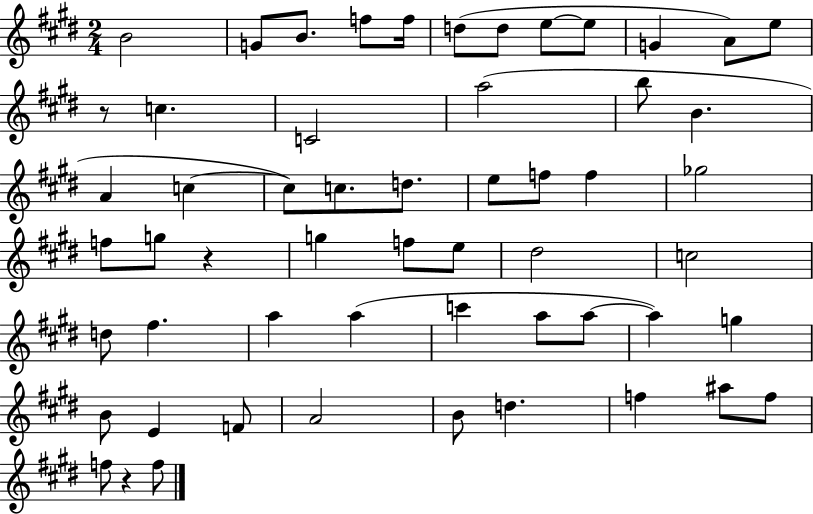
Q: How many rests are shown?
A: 3